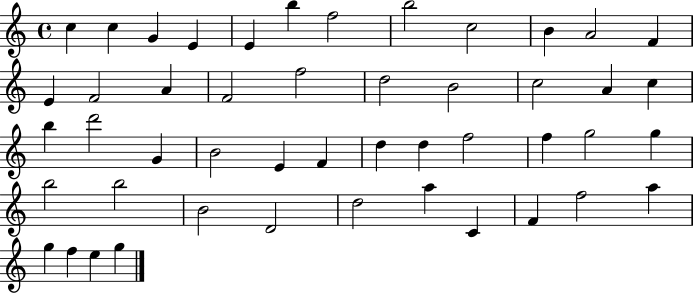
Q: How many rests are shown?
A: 0